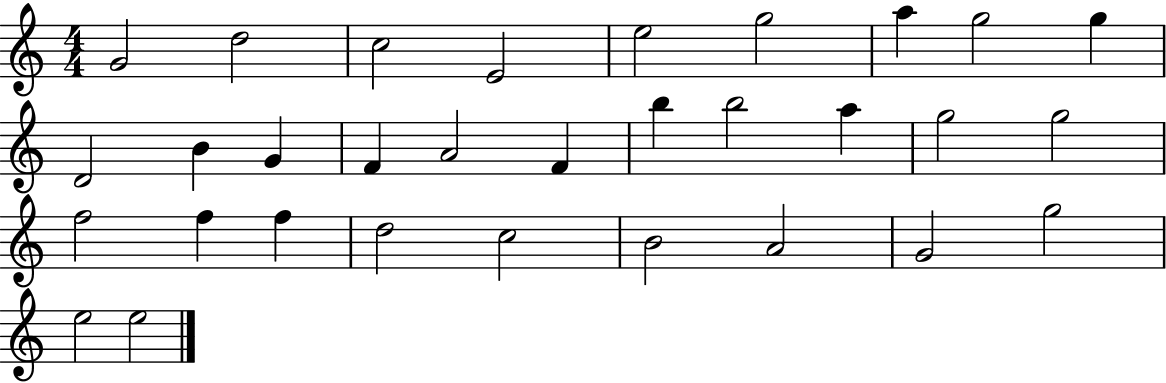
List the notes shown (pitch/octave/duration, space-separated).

G4/h D5/h C5/h E4/h E5/h G5/h A5/q G5/h G5/q D4/h B4/q G4/q F4/q A4/h F4/q B5/q B5/h A5/q G5/h G5/h F5/h F5/q F5/q D5/h C5/h B4/h A4/h G4/h G5/h E5/h E5/h